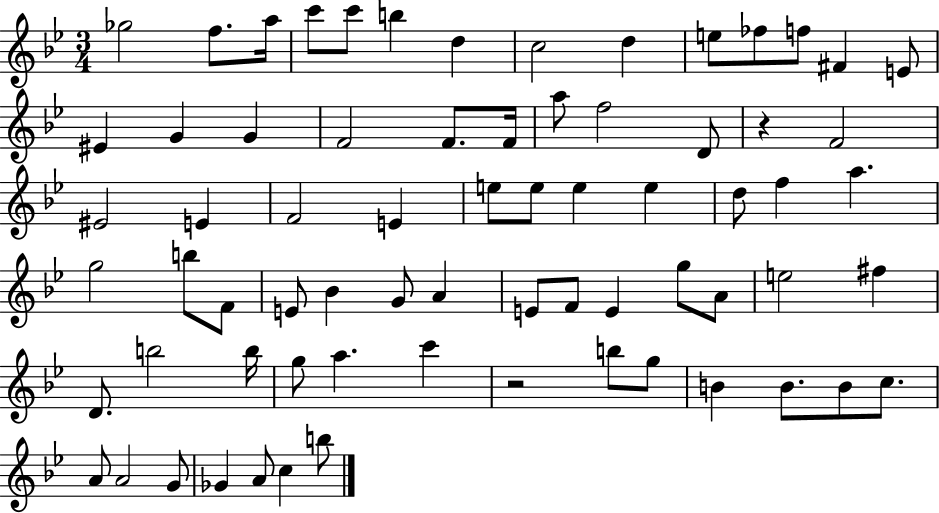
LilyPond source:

{
  \clef treble
  \numericTimeSignature
  \time 3/4
  \key bes \major
  ges''2 f''8. a''16 | c'''8 c'''8 b''4 d''4 | c''2 d''4 | e''8 fes''8 f''8 fis'4 e'8 | \break eis'4 g'4 g'4 | f'2 f'8. f'16 | a''8 f''2 d'8 | r4 f'2 | \break eis'2 e'4 | f'2 e'4 | e''8 e''8 e''4 e''4 | d''8 f''4 a''4. | \break g''2 b''8 f'8 | e'8 bes'4 g'8 a'4 | e'8 f'8 e'4 g''8 a'8 | e''2 fis''4 | \break d'8. b''2 b''16 | g''8 a''4. c'''4 | r2 b''8 g''8 | b'4 b'8. b'8 c''8. | \break a'8 a'2 g'8 | ges'4 a'8 c''4 b''8 | \bar "|."
}